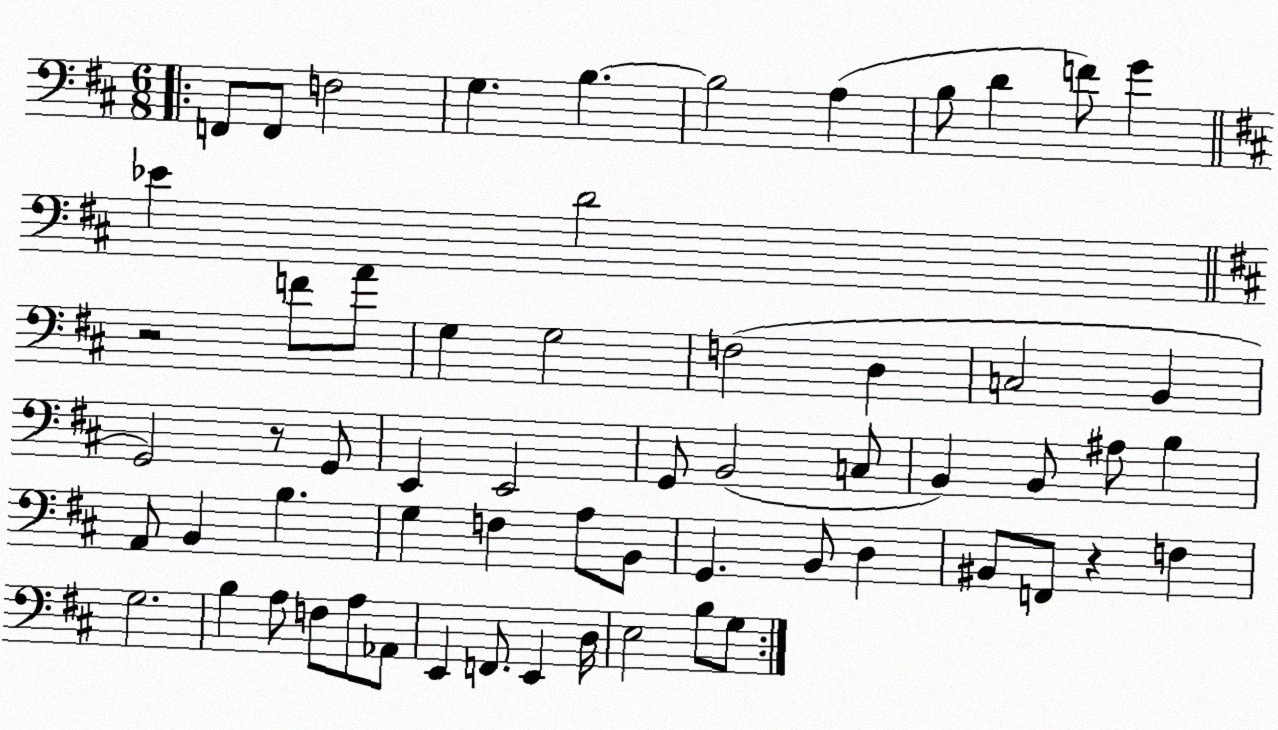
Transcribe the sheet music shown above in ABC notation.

X:1
T:
M:6/8
L:1/8
K:D clef=bass
|: =F,, =F,, =F,4 | G,3 B,3- | B,4 (A,2 | B, D2 =F) G2 ||
K:Bm clef=bass
_E2 D4 ||
K:D clef=bass
z4 =F A | G,2 G,4 | (=F,4 D,2 | =C,4 B,,2 |
G,,4) z G,, | E,,2 E,,4 | G,, (B,,4 =C, | B,,2) B,, ^A, B,2 |
A,, B,,2 B,3 | G,2 =F,2 A, B,, | G,,3 B,, D,2 | ^B,, =F,, z2 =F,2 |
G,6 | B,2 A, =F, A, _A,, | E,,2 =F,,3/2 E,,2 D,/2 | E,4 B, G, :|